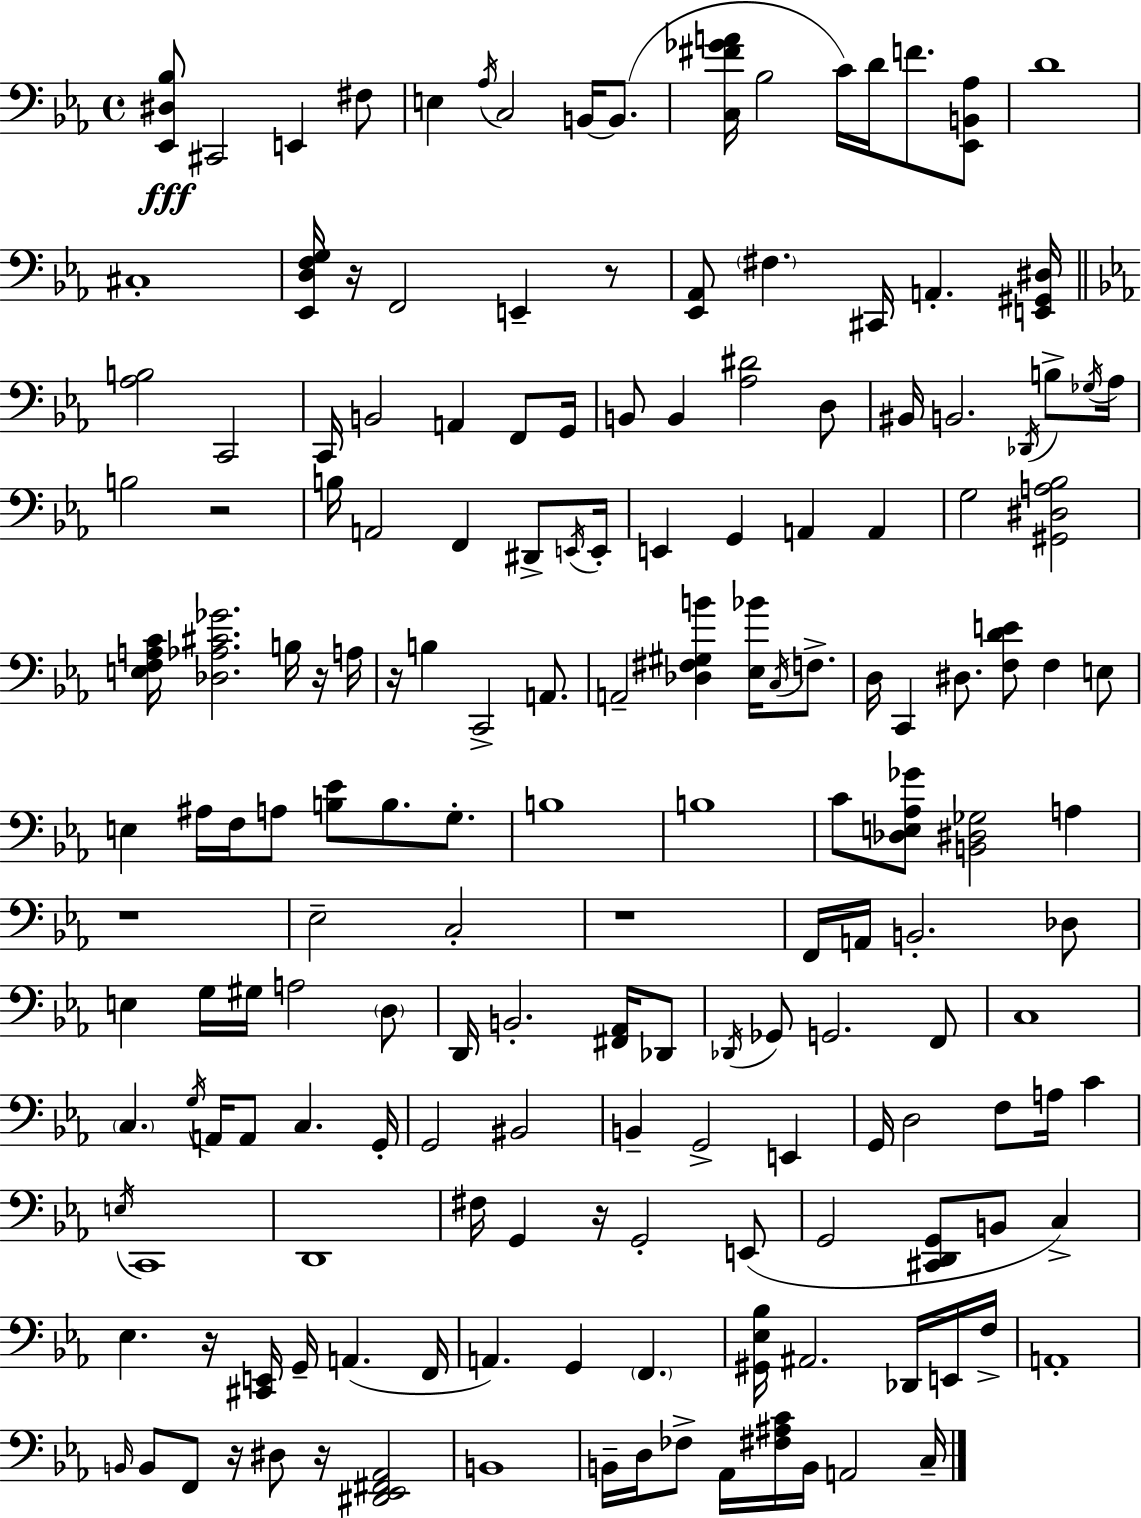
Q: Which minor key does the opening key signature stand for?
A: C minor